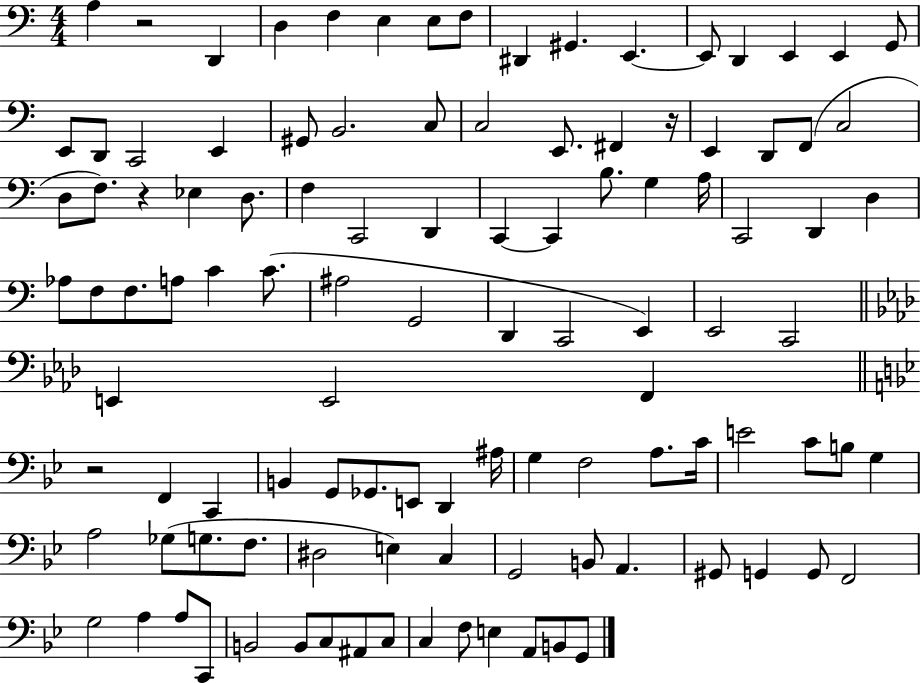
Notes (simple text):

A3/q R/h D2/q D3/q F3/q E3/q E3/e F3/e D#2/q G#2/q. E2/q. E2/e D2/q E2/q E2/q G2/e E2/e D2/e C2/h E2/q G#2/e B2/h. C3/e C3/h E2/e. F#2/q R/s E2/q D2/e F2/e C3/h D3/e F3/e. R/q Eb3/q D3/e. F3/q C2/h D2/q C2/q C2/q B3/e. G3/q A3/s C2/h D2/q D3/q Ab3/e F3/e F3/e. A3/e C4/q C4/e. A#3/h G2/h D2/q C2/h E2/q E2/h C2/h E2/q E2/h F2/q R/h F2/q C2/q B2/q G2/e Gb2/e. E2/e D2/q A#3/s G3/q F3/h A3/e. C4/s E4/h C4/e B3/e G3/q A3/h Gb3/e G3/e. F3/e. D#3/h E3/q C3/q G2/h B2/e A2/q. G#2/e G2/q G2/e F2/h G3/h A3/q A3/e C2/e B2/h B2/e C3/e A#2/e C3/e C3/q F3/e E3/q A2/e B2/e G2/e